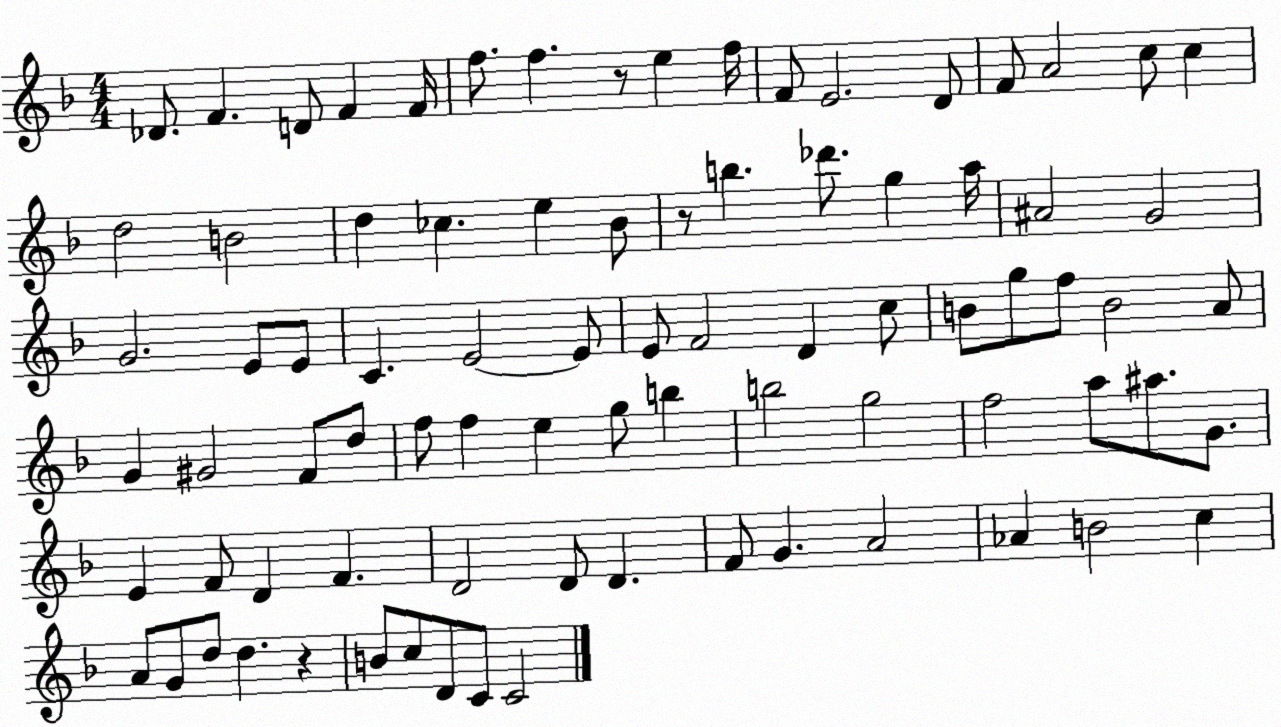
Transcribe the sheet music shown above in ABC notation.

X:1
T:
M:4/4
L:1/8
K:F
_D3/2 F3 =D F2 F/2 | f3/2 f3 z e2 f/2 | F E6 D | F A4 c c2 |
d4 =B4 | d2 _c3 e2 B | z =b3 _d'3/2 g2 a/2 | ^A4 G4 |
G6 E E | C3 E4- E | E F4 D2 c | =B g f =B4 A |
G2 ^G4 F d | f f2 e2 g =b2 | =b4 g4 | f4 a ^a3/2 G3/2 |
E2 F D2 F3 | D4 D D3 | F G3 A4 | _A2 =B4 c2 |
A G d d3 z2 | =B c D C C4 |]